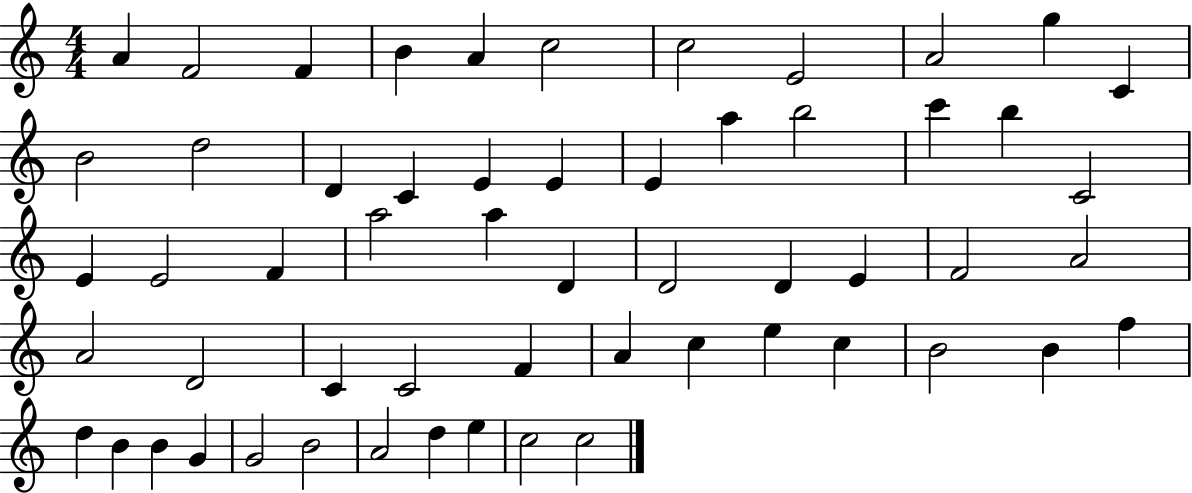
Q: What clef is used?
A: treble